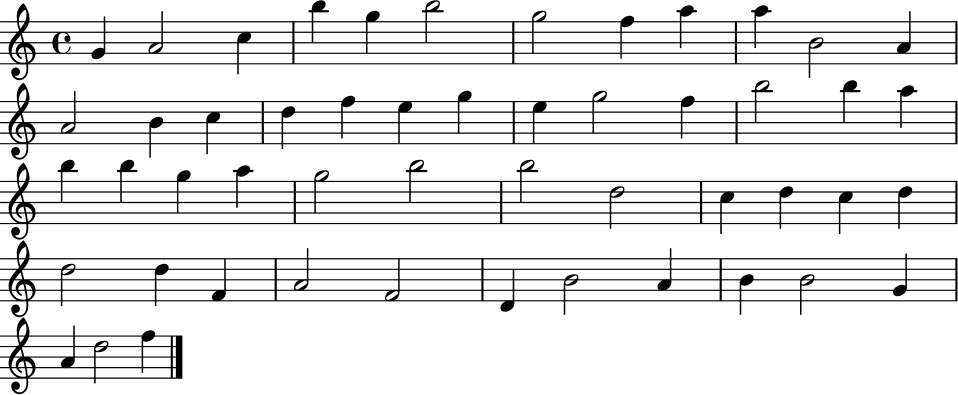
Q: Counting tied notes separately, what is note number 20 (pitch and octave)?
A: E5